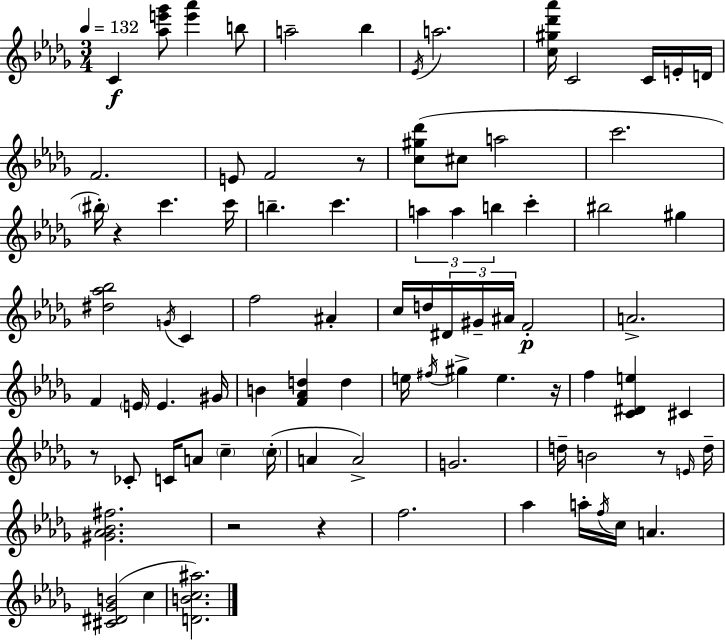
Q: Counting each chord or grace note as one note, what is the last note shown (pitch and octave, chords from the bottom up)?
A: [D4,B4,C5,A#5]